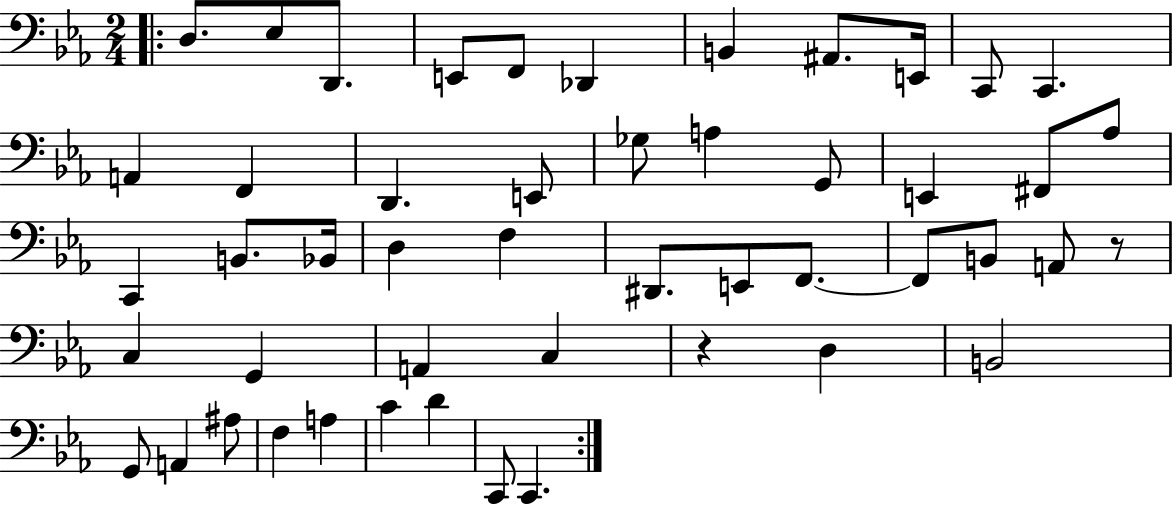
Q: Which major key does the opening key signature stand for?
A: Eb major